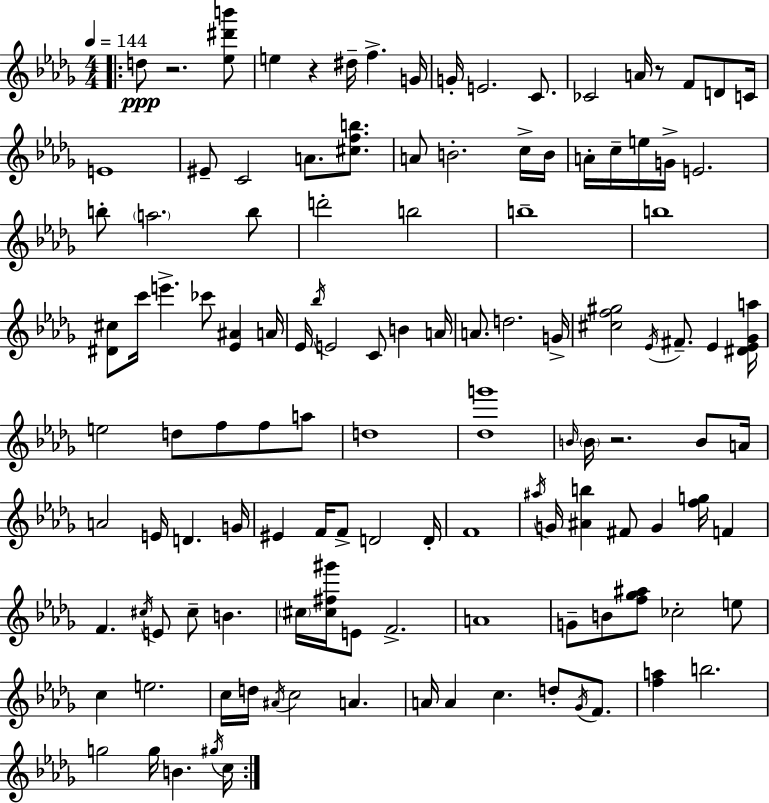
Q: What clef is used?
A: treble